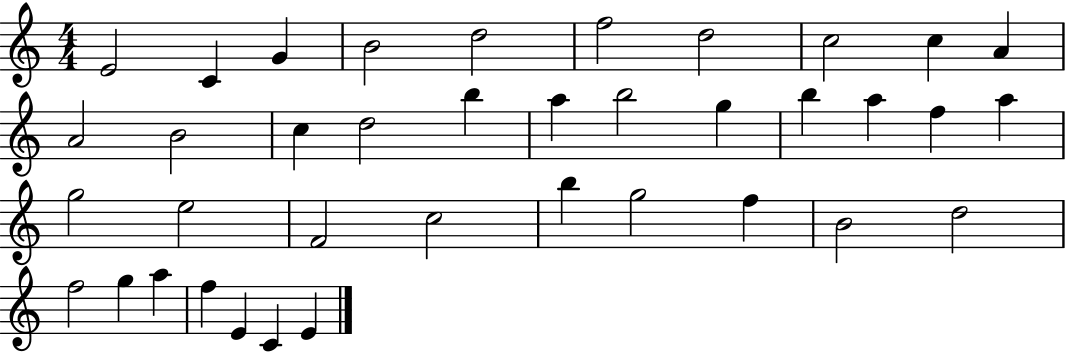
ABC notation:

X:1
T:
M:4/4
L:1/8
K:C
E4 C2 G2 | B4 d4 | f4 d4 | c4 c2 A2 |
A4 B4 | c2 d4 b2 | a2 b4 g2 | b2 a2 f2 a2 |
g4 e4 | F4 c4 | b2 g4 f2 | B4 d4 |
f4 g2 a2 | f2 E2 C2 E2 |]